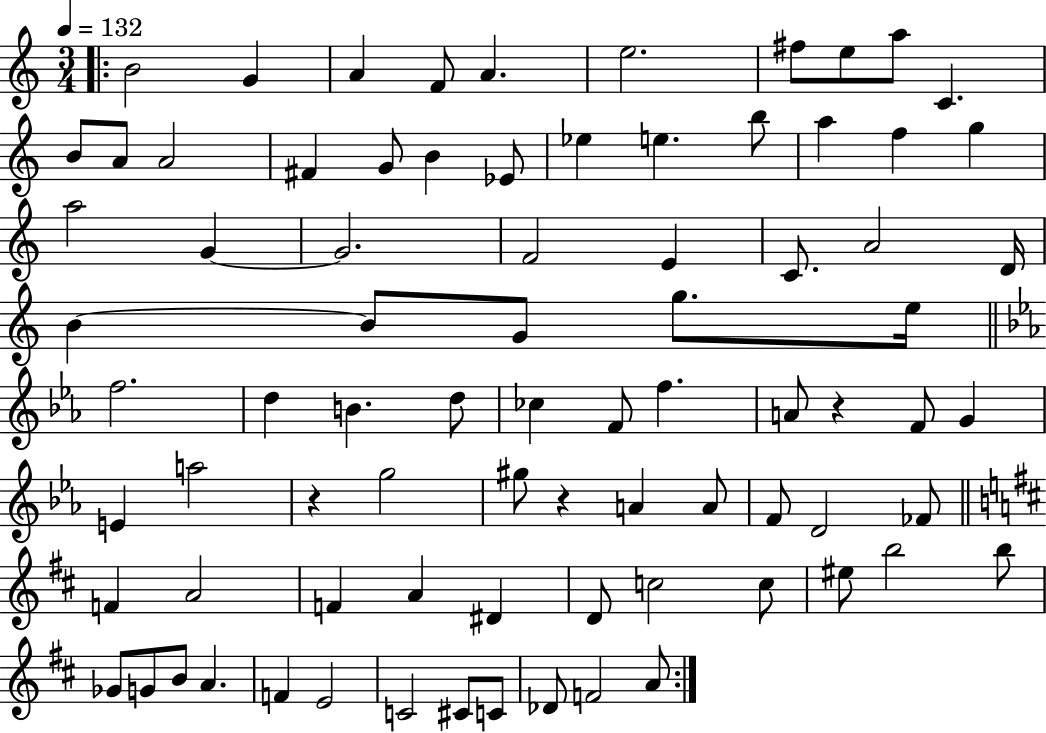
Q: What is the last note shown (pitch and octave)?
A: A4